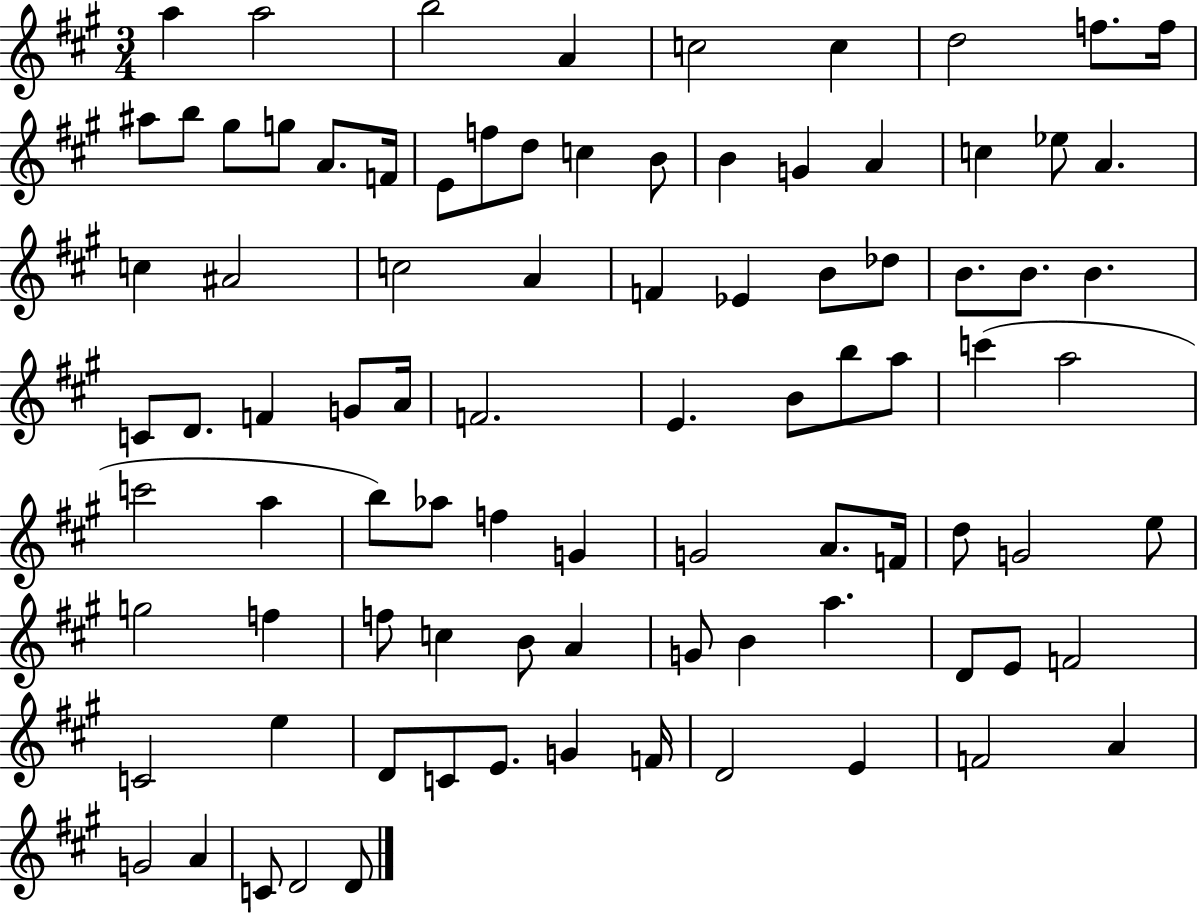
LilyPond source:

{
  \clef treble
  \numericTimeSignature
  \time 3/4
  \key a \major
  a''4 a''2 | b''2 a'4 | c''2 c''4 | d''2 f''8. f''16 | \break ais''8 b''8 gis''8 g''8 a'8. f'16 | e'8 f''8 d''8 c''4 b'8 | b'4 g'4 a'4 | c''4 ees''8 a'4. | \break c''4 ais'2 | c''2 a'4 | f'4 ees'4 b'8 des''8 | b'8. b'8. b'4. | \break c'8 d'8. f'4 g'8 a'16 | f'2. | e'4. b'8 b''8 a''8 | c'''4( a''2 | \break c'''2 a''4 | b''8) aes''8 f''4 g'4 | g'2 a'8. f'16 | d''8 g'2 e''8 | \break g''2 f''4 | f''8 c''4 b'8 a'4 | g'8 b'4 a''4. | d'8 e'8 f'2 | \break c'2 e''4 | d'8 c'8 e'8. g'4 f'16 | d'2 e'4 | f'2 a'4 | \break g'2 a'4 | c'8 d'2 d'8 | \bar "|."
}